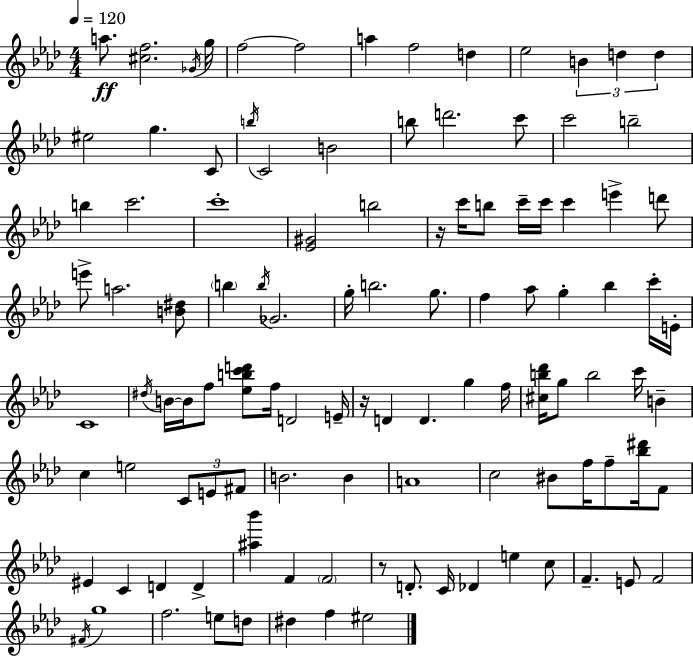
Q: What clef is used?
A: treble